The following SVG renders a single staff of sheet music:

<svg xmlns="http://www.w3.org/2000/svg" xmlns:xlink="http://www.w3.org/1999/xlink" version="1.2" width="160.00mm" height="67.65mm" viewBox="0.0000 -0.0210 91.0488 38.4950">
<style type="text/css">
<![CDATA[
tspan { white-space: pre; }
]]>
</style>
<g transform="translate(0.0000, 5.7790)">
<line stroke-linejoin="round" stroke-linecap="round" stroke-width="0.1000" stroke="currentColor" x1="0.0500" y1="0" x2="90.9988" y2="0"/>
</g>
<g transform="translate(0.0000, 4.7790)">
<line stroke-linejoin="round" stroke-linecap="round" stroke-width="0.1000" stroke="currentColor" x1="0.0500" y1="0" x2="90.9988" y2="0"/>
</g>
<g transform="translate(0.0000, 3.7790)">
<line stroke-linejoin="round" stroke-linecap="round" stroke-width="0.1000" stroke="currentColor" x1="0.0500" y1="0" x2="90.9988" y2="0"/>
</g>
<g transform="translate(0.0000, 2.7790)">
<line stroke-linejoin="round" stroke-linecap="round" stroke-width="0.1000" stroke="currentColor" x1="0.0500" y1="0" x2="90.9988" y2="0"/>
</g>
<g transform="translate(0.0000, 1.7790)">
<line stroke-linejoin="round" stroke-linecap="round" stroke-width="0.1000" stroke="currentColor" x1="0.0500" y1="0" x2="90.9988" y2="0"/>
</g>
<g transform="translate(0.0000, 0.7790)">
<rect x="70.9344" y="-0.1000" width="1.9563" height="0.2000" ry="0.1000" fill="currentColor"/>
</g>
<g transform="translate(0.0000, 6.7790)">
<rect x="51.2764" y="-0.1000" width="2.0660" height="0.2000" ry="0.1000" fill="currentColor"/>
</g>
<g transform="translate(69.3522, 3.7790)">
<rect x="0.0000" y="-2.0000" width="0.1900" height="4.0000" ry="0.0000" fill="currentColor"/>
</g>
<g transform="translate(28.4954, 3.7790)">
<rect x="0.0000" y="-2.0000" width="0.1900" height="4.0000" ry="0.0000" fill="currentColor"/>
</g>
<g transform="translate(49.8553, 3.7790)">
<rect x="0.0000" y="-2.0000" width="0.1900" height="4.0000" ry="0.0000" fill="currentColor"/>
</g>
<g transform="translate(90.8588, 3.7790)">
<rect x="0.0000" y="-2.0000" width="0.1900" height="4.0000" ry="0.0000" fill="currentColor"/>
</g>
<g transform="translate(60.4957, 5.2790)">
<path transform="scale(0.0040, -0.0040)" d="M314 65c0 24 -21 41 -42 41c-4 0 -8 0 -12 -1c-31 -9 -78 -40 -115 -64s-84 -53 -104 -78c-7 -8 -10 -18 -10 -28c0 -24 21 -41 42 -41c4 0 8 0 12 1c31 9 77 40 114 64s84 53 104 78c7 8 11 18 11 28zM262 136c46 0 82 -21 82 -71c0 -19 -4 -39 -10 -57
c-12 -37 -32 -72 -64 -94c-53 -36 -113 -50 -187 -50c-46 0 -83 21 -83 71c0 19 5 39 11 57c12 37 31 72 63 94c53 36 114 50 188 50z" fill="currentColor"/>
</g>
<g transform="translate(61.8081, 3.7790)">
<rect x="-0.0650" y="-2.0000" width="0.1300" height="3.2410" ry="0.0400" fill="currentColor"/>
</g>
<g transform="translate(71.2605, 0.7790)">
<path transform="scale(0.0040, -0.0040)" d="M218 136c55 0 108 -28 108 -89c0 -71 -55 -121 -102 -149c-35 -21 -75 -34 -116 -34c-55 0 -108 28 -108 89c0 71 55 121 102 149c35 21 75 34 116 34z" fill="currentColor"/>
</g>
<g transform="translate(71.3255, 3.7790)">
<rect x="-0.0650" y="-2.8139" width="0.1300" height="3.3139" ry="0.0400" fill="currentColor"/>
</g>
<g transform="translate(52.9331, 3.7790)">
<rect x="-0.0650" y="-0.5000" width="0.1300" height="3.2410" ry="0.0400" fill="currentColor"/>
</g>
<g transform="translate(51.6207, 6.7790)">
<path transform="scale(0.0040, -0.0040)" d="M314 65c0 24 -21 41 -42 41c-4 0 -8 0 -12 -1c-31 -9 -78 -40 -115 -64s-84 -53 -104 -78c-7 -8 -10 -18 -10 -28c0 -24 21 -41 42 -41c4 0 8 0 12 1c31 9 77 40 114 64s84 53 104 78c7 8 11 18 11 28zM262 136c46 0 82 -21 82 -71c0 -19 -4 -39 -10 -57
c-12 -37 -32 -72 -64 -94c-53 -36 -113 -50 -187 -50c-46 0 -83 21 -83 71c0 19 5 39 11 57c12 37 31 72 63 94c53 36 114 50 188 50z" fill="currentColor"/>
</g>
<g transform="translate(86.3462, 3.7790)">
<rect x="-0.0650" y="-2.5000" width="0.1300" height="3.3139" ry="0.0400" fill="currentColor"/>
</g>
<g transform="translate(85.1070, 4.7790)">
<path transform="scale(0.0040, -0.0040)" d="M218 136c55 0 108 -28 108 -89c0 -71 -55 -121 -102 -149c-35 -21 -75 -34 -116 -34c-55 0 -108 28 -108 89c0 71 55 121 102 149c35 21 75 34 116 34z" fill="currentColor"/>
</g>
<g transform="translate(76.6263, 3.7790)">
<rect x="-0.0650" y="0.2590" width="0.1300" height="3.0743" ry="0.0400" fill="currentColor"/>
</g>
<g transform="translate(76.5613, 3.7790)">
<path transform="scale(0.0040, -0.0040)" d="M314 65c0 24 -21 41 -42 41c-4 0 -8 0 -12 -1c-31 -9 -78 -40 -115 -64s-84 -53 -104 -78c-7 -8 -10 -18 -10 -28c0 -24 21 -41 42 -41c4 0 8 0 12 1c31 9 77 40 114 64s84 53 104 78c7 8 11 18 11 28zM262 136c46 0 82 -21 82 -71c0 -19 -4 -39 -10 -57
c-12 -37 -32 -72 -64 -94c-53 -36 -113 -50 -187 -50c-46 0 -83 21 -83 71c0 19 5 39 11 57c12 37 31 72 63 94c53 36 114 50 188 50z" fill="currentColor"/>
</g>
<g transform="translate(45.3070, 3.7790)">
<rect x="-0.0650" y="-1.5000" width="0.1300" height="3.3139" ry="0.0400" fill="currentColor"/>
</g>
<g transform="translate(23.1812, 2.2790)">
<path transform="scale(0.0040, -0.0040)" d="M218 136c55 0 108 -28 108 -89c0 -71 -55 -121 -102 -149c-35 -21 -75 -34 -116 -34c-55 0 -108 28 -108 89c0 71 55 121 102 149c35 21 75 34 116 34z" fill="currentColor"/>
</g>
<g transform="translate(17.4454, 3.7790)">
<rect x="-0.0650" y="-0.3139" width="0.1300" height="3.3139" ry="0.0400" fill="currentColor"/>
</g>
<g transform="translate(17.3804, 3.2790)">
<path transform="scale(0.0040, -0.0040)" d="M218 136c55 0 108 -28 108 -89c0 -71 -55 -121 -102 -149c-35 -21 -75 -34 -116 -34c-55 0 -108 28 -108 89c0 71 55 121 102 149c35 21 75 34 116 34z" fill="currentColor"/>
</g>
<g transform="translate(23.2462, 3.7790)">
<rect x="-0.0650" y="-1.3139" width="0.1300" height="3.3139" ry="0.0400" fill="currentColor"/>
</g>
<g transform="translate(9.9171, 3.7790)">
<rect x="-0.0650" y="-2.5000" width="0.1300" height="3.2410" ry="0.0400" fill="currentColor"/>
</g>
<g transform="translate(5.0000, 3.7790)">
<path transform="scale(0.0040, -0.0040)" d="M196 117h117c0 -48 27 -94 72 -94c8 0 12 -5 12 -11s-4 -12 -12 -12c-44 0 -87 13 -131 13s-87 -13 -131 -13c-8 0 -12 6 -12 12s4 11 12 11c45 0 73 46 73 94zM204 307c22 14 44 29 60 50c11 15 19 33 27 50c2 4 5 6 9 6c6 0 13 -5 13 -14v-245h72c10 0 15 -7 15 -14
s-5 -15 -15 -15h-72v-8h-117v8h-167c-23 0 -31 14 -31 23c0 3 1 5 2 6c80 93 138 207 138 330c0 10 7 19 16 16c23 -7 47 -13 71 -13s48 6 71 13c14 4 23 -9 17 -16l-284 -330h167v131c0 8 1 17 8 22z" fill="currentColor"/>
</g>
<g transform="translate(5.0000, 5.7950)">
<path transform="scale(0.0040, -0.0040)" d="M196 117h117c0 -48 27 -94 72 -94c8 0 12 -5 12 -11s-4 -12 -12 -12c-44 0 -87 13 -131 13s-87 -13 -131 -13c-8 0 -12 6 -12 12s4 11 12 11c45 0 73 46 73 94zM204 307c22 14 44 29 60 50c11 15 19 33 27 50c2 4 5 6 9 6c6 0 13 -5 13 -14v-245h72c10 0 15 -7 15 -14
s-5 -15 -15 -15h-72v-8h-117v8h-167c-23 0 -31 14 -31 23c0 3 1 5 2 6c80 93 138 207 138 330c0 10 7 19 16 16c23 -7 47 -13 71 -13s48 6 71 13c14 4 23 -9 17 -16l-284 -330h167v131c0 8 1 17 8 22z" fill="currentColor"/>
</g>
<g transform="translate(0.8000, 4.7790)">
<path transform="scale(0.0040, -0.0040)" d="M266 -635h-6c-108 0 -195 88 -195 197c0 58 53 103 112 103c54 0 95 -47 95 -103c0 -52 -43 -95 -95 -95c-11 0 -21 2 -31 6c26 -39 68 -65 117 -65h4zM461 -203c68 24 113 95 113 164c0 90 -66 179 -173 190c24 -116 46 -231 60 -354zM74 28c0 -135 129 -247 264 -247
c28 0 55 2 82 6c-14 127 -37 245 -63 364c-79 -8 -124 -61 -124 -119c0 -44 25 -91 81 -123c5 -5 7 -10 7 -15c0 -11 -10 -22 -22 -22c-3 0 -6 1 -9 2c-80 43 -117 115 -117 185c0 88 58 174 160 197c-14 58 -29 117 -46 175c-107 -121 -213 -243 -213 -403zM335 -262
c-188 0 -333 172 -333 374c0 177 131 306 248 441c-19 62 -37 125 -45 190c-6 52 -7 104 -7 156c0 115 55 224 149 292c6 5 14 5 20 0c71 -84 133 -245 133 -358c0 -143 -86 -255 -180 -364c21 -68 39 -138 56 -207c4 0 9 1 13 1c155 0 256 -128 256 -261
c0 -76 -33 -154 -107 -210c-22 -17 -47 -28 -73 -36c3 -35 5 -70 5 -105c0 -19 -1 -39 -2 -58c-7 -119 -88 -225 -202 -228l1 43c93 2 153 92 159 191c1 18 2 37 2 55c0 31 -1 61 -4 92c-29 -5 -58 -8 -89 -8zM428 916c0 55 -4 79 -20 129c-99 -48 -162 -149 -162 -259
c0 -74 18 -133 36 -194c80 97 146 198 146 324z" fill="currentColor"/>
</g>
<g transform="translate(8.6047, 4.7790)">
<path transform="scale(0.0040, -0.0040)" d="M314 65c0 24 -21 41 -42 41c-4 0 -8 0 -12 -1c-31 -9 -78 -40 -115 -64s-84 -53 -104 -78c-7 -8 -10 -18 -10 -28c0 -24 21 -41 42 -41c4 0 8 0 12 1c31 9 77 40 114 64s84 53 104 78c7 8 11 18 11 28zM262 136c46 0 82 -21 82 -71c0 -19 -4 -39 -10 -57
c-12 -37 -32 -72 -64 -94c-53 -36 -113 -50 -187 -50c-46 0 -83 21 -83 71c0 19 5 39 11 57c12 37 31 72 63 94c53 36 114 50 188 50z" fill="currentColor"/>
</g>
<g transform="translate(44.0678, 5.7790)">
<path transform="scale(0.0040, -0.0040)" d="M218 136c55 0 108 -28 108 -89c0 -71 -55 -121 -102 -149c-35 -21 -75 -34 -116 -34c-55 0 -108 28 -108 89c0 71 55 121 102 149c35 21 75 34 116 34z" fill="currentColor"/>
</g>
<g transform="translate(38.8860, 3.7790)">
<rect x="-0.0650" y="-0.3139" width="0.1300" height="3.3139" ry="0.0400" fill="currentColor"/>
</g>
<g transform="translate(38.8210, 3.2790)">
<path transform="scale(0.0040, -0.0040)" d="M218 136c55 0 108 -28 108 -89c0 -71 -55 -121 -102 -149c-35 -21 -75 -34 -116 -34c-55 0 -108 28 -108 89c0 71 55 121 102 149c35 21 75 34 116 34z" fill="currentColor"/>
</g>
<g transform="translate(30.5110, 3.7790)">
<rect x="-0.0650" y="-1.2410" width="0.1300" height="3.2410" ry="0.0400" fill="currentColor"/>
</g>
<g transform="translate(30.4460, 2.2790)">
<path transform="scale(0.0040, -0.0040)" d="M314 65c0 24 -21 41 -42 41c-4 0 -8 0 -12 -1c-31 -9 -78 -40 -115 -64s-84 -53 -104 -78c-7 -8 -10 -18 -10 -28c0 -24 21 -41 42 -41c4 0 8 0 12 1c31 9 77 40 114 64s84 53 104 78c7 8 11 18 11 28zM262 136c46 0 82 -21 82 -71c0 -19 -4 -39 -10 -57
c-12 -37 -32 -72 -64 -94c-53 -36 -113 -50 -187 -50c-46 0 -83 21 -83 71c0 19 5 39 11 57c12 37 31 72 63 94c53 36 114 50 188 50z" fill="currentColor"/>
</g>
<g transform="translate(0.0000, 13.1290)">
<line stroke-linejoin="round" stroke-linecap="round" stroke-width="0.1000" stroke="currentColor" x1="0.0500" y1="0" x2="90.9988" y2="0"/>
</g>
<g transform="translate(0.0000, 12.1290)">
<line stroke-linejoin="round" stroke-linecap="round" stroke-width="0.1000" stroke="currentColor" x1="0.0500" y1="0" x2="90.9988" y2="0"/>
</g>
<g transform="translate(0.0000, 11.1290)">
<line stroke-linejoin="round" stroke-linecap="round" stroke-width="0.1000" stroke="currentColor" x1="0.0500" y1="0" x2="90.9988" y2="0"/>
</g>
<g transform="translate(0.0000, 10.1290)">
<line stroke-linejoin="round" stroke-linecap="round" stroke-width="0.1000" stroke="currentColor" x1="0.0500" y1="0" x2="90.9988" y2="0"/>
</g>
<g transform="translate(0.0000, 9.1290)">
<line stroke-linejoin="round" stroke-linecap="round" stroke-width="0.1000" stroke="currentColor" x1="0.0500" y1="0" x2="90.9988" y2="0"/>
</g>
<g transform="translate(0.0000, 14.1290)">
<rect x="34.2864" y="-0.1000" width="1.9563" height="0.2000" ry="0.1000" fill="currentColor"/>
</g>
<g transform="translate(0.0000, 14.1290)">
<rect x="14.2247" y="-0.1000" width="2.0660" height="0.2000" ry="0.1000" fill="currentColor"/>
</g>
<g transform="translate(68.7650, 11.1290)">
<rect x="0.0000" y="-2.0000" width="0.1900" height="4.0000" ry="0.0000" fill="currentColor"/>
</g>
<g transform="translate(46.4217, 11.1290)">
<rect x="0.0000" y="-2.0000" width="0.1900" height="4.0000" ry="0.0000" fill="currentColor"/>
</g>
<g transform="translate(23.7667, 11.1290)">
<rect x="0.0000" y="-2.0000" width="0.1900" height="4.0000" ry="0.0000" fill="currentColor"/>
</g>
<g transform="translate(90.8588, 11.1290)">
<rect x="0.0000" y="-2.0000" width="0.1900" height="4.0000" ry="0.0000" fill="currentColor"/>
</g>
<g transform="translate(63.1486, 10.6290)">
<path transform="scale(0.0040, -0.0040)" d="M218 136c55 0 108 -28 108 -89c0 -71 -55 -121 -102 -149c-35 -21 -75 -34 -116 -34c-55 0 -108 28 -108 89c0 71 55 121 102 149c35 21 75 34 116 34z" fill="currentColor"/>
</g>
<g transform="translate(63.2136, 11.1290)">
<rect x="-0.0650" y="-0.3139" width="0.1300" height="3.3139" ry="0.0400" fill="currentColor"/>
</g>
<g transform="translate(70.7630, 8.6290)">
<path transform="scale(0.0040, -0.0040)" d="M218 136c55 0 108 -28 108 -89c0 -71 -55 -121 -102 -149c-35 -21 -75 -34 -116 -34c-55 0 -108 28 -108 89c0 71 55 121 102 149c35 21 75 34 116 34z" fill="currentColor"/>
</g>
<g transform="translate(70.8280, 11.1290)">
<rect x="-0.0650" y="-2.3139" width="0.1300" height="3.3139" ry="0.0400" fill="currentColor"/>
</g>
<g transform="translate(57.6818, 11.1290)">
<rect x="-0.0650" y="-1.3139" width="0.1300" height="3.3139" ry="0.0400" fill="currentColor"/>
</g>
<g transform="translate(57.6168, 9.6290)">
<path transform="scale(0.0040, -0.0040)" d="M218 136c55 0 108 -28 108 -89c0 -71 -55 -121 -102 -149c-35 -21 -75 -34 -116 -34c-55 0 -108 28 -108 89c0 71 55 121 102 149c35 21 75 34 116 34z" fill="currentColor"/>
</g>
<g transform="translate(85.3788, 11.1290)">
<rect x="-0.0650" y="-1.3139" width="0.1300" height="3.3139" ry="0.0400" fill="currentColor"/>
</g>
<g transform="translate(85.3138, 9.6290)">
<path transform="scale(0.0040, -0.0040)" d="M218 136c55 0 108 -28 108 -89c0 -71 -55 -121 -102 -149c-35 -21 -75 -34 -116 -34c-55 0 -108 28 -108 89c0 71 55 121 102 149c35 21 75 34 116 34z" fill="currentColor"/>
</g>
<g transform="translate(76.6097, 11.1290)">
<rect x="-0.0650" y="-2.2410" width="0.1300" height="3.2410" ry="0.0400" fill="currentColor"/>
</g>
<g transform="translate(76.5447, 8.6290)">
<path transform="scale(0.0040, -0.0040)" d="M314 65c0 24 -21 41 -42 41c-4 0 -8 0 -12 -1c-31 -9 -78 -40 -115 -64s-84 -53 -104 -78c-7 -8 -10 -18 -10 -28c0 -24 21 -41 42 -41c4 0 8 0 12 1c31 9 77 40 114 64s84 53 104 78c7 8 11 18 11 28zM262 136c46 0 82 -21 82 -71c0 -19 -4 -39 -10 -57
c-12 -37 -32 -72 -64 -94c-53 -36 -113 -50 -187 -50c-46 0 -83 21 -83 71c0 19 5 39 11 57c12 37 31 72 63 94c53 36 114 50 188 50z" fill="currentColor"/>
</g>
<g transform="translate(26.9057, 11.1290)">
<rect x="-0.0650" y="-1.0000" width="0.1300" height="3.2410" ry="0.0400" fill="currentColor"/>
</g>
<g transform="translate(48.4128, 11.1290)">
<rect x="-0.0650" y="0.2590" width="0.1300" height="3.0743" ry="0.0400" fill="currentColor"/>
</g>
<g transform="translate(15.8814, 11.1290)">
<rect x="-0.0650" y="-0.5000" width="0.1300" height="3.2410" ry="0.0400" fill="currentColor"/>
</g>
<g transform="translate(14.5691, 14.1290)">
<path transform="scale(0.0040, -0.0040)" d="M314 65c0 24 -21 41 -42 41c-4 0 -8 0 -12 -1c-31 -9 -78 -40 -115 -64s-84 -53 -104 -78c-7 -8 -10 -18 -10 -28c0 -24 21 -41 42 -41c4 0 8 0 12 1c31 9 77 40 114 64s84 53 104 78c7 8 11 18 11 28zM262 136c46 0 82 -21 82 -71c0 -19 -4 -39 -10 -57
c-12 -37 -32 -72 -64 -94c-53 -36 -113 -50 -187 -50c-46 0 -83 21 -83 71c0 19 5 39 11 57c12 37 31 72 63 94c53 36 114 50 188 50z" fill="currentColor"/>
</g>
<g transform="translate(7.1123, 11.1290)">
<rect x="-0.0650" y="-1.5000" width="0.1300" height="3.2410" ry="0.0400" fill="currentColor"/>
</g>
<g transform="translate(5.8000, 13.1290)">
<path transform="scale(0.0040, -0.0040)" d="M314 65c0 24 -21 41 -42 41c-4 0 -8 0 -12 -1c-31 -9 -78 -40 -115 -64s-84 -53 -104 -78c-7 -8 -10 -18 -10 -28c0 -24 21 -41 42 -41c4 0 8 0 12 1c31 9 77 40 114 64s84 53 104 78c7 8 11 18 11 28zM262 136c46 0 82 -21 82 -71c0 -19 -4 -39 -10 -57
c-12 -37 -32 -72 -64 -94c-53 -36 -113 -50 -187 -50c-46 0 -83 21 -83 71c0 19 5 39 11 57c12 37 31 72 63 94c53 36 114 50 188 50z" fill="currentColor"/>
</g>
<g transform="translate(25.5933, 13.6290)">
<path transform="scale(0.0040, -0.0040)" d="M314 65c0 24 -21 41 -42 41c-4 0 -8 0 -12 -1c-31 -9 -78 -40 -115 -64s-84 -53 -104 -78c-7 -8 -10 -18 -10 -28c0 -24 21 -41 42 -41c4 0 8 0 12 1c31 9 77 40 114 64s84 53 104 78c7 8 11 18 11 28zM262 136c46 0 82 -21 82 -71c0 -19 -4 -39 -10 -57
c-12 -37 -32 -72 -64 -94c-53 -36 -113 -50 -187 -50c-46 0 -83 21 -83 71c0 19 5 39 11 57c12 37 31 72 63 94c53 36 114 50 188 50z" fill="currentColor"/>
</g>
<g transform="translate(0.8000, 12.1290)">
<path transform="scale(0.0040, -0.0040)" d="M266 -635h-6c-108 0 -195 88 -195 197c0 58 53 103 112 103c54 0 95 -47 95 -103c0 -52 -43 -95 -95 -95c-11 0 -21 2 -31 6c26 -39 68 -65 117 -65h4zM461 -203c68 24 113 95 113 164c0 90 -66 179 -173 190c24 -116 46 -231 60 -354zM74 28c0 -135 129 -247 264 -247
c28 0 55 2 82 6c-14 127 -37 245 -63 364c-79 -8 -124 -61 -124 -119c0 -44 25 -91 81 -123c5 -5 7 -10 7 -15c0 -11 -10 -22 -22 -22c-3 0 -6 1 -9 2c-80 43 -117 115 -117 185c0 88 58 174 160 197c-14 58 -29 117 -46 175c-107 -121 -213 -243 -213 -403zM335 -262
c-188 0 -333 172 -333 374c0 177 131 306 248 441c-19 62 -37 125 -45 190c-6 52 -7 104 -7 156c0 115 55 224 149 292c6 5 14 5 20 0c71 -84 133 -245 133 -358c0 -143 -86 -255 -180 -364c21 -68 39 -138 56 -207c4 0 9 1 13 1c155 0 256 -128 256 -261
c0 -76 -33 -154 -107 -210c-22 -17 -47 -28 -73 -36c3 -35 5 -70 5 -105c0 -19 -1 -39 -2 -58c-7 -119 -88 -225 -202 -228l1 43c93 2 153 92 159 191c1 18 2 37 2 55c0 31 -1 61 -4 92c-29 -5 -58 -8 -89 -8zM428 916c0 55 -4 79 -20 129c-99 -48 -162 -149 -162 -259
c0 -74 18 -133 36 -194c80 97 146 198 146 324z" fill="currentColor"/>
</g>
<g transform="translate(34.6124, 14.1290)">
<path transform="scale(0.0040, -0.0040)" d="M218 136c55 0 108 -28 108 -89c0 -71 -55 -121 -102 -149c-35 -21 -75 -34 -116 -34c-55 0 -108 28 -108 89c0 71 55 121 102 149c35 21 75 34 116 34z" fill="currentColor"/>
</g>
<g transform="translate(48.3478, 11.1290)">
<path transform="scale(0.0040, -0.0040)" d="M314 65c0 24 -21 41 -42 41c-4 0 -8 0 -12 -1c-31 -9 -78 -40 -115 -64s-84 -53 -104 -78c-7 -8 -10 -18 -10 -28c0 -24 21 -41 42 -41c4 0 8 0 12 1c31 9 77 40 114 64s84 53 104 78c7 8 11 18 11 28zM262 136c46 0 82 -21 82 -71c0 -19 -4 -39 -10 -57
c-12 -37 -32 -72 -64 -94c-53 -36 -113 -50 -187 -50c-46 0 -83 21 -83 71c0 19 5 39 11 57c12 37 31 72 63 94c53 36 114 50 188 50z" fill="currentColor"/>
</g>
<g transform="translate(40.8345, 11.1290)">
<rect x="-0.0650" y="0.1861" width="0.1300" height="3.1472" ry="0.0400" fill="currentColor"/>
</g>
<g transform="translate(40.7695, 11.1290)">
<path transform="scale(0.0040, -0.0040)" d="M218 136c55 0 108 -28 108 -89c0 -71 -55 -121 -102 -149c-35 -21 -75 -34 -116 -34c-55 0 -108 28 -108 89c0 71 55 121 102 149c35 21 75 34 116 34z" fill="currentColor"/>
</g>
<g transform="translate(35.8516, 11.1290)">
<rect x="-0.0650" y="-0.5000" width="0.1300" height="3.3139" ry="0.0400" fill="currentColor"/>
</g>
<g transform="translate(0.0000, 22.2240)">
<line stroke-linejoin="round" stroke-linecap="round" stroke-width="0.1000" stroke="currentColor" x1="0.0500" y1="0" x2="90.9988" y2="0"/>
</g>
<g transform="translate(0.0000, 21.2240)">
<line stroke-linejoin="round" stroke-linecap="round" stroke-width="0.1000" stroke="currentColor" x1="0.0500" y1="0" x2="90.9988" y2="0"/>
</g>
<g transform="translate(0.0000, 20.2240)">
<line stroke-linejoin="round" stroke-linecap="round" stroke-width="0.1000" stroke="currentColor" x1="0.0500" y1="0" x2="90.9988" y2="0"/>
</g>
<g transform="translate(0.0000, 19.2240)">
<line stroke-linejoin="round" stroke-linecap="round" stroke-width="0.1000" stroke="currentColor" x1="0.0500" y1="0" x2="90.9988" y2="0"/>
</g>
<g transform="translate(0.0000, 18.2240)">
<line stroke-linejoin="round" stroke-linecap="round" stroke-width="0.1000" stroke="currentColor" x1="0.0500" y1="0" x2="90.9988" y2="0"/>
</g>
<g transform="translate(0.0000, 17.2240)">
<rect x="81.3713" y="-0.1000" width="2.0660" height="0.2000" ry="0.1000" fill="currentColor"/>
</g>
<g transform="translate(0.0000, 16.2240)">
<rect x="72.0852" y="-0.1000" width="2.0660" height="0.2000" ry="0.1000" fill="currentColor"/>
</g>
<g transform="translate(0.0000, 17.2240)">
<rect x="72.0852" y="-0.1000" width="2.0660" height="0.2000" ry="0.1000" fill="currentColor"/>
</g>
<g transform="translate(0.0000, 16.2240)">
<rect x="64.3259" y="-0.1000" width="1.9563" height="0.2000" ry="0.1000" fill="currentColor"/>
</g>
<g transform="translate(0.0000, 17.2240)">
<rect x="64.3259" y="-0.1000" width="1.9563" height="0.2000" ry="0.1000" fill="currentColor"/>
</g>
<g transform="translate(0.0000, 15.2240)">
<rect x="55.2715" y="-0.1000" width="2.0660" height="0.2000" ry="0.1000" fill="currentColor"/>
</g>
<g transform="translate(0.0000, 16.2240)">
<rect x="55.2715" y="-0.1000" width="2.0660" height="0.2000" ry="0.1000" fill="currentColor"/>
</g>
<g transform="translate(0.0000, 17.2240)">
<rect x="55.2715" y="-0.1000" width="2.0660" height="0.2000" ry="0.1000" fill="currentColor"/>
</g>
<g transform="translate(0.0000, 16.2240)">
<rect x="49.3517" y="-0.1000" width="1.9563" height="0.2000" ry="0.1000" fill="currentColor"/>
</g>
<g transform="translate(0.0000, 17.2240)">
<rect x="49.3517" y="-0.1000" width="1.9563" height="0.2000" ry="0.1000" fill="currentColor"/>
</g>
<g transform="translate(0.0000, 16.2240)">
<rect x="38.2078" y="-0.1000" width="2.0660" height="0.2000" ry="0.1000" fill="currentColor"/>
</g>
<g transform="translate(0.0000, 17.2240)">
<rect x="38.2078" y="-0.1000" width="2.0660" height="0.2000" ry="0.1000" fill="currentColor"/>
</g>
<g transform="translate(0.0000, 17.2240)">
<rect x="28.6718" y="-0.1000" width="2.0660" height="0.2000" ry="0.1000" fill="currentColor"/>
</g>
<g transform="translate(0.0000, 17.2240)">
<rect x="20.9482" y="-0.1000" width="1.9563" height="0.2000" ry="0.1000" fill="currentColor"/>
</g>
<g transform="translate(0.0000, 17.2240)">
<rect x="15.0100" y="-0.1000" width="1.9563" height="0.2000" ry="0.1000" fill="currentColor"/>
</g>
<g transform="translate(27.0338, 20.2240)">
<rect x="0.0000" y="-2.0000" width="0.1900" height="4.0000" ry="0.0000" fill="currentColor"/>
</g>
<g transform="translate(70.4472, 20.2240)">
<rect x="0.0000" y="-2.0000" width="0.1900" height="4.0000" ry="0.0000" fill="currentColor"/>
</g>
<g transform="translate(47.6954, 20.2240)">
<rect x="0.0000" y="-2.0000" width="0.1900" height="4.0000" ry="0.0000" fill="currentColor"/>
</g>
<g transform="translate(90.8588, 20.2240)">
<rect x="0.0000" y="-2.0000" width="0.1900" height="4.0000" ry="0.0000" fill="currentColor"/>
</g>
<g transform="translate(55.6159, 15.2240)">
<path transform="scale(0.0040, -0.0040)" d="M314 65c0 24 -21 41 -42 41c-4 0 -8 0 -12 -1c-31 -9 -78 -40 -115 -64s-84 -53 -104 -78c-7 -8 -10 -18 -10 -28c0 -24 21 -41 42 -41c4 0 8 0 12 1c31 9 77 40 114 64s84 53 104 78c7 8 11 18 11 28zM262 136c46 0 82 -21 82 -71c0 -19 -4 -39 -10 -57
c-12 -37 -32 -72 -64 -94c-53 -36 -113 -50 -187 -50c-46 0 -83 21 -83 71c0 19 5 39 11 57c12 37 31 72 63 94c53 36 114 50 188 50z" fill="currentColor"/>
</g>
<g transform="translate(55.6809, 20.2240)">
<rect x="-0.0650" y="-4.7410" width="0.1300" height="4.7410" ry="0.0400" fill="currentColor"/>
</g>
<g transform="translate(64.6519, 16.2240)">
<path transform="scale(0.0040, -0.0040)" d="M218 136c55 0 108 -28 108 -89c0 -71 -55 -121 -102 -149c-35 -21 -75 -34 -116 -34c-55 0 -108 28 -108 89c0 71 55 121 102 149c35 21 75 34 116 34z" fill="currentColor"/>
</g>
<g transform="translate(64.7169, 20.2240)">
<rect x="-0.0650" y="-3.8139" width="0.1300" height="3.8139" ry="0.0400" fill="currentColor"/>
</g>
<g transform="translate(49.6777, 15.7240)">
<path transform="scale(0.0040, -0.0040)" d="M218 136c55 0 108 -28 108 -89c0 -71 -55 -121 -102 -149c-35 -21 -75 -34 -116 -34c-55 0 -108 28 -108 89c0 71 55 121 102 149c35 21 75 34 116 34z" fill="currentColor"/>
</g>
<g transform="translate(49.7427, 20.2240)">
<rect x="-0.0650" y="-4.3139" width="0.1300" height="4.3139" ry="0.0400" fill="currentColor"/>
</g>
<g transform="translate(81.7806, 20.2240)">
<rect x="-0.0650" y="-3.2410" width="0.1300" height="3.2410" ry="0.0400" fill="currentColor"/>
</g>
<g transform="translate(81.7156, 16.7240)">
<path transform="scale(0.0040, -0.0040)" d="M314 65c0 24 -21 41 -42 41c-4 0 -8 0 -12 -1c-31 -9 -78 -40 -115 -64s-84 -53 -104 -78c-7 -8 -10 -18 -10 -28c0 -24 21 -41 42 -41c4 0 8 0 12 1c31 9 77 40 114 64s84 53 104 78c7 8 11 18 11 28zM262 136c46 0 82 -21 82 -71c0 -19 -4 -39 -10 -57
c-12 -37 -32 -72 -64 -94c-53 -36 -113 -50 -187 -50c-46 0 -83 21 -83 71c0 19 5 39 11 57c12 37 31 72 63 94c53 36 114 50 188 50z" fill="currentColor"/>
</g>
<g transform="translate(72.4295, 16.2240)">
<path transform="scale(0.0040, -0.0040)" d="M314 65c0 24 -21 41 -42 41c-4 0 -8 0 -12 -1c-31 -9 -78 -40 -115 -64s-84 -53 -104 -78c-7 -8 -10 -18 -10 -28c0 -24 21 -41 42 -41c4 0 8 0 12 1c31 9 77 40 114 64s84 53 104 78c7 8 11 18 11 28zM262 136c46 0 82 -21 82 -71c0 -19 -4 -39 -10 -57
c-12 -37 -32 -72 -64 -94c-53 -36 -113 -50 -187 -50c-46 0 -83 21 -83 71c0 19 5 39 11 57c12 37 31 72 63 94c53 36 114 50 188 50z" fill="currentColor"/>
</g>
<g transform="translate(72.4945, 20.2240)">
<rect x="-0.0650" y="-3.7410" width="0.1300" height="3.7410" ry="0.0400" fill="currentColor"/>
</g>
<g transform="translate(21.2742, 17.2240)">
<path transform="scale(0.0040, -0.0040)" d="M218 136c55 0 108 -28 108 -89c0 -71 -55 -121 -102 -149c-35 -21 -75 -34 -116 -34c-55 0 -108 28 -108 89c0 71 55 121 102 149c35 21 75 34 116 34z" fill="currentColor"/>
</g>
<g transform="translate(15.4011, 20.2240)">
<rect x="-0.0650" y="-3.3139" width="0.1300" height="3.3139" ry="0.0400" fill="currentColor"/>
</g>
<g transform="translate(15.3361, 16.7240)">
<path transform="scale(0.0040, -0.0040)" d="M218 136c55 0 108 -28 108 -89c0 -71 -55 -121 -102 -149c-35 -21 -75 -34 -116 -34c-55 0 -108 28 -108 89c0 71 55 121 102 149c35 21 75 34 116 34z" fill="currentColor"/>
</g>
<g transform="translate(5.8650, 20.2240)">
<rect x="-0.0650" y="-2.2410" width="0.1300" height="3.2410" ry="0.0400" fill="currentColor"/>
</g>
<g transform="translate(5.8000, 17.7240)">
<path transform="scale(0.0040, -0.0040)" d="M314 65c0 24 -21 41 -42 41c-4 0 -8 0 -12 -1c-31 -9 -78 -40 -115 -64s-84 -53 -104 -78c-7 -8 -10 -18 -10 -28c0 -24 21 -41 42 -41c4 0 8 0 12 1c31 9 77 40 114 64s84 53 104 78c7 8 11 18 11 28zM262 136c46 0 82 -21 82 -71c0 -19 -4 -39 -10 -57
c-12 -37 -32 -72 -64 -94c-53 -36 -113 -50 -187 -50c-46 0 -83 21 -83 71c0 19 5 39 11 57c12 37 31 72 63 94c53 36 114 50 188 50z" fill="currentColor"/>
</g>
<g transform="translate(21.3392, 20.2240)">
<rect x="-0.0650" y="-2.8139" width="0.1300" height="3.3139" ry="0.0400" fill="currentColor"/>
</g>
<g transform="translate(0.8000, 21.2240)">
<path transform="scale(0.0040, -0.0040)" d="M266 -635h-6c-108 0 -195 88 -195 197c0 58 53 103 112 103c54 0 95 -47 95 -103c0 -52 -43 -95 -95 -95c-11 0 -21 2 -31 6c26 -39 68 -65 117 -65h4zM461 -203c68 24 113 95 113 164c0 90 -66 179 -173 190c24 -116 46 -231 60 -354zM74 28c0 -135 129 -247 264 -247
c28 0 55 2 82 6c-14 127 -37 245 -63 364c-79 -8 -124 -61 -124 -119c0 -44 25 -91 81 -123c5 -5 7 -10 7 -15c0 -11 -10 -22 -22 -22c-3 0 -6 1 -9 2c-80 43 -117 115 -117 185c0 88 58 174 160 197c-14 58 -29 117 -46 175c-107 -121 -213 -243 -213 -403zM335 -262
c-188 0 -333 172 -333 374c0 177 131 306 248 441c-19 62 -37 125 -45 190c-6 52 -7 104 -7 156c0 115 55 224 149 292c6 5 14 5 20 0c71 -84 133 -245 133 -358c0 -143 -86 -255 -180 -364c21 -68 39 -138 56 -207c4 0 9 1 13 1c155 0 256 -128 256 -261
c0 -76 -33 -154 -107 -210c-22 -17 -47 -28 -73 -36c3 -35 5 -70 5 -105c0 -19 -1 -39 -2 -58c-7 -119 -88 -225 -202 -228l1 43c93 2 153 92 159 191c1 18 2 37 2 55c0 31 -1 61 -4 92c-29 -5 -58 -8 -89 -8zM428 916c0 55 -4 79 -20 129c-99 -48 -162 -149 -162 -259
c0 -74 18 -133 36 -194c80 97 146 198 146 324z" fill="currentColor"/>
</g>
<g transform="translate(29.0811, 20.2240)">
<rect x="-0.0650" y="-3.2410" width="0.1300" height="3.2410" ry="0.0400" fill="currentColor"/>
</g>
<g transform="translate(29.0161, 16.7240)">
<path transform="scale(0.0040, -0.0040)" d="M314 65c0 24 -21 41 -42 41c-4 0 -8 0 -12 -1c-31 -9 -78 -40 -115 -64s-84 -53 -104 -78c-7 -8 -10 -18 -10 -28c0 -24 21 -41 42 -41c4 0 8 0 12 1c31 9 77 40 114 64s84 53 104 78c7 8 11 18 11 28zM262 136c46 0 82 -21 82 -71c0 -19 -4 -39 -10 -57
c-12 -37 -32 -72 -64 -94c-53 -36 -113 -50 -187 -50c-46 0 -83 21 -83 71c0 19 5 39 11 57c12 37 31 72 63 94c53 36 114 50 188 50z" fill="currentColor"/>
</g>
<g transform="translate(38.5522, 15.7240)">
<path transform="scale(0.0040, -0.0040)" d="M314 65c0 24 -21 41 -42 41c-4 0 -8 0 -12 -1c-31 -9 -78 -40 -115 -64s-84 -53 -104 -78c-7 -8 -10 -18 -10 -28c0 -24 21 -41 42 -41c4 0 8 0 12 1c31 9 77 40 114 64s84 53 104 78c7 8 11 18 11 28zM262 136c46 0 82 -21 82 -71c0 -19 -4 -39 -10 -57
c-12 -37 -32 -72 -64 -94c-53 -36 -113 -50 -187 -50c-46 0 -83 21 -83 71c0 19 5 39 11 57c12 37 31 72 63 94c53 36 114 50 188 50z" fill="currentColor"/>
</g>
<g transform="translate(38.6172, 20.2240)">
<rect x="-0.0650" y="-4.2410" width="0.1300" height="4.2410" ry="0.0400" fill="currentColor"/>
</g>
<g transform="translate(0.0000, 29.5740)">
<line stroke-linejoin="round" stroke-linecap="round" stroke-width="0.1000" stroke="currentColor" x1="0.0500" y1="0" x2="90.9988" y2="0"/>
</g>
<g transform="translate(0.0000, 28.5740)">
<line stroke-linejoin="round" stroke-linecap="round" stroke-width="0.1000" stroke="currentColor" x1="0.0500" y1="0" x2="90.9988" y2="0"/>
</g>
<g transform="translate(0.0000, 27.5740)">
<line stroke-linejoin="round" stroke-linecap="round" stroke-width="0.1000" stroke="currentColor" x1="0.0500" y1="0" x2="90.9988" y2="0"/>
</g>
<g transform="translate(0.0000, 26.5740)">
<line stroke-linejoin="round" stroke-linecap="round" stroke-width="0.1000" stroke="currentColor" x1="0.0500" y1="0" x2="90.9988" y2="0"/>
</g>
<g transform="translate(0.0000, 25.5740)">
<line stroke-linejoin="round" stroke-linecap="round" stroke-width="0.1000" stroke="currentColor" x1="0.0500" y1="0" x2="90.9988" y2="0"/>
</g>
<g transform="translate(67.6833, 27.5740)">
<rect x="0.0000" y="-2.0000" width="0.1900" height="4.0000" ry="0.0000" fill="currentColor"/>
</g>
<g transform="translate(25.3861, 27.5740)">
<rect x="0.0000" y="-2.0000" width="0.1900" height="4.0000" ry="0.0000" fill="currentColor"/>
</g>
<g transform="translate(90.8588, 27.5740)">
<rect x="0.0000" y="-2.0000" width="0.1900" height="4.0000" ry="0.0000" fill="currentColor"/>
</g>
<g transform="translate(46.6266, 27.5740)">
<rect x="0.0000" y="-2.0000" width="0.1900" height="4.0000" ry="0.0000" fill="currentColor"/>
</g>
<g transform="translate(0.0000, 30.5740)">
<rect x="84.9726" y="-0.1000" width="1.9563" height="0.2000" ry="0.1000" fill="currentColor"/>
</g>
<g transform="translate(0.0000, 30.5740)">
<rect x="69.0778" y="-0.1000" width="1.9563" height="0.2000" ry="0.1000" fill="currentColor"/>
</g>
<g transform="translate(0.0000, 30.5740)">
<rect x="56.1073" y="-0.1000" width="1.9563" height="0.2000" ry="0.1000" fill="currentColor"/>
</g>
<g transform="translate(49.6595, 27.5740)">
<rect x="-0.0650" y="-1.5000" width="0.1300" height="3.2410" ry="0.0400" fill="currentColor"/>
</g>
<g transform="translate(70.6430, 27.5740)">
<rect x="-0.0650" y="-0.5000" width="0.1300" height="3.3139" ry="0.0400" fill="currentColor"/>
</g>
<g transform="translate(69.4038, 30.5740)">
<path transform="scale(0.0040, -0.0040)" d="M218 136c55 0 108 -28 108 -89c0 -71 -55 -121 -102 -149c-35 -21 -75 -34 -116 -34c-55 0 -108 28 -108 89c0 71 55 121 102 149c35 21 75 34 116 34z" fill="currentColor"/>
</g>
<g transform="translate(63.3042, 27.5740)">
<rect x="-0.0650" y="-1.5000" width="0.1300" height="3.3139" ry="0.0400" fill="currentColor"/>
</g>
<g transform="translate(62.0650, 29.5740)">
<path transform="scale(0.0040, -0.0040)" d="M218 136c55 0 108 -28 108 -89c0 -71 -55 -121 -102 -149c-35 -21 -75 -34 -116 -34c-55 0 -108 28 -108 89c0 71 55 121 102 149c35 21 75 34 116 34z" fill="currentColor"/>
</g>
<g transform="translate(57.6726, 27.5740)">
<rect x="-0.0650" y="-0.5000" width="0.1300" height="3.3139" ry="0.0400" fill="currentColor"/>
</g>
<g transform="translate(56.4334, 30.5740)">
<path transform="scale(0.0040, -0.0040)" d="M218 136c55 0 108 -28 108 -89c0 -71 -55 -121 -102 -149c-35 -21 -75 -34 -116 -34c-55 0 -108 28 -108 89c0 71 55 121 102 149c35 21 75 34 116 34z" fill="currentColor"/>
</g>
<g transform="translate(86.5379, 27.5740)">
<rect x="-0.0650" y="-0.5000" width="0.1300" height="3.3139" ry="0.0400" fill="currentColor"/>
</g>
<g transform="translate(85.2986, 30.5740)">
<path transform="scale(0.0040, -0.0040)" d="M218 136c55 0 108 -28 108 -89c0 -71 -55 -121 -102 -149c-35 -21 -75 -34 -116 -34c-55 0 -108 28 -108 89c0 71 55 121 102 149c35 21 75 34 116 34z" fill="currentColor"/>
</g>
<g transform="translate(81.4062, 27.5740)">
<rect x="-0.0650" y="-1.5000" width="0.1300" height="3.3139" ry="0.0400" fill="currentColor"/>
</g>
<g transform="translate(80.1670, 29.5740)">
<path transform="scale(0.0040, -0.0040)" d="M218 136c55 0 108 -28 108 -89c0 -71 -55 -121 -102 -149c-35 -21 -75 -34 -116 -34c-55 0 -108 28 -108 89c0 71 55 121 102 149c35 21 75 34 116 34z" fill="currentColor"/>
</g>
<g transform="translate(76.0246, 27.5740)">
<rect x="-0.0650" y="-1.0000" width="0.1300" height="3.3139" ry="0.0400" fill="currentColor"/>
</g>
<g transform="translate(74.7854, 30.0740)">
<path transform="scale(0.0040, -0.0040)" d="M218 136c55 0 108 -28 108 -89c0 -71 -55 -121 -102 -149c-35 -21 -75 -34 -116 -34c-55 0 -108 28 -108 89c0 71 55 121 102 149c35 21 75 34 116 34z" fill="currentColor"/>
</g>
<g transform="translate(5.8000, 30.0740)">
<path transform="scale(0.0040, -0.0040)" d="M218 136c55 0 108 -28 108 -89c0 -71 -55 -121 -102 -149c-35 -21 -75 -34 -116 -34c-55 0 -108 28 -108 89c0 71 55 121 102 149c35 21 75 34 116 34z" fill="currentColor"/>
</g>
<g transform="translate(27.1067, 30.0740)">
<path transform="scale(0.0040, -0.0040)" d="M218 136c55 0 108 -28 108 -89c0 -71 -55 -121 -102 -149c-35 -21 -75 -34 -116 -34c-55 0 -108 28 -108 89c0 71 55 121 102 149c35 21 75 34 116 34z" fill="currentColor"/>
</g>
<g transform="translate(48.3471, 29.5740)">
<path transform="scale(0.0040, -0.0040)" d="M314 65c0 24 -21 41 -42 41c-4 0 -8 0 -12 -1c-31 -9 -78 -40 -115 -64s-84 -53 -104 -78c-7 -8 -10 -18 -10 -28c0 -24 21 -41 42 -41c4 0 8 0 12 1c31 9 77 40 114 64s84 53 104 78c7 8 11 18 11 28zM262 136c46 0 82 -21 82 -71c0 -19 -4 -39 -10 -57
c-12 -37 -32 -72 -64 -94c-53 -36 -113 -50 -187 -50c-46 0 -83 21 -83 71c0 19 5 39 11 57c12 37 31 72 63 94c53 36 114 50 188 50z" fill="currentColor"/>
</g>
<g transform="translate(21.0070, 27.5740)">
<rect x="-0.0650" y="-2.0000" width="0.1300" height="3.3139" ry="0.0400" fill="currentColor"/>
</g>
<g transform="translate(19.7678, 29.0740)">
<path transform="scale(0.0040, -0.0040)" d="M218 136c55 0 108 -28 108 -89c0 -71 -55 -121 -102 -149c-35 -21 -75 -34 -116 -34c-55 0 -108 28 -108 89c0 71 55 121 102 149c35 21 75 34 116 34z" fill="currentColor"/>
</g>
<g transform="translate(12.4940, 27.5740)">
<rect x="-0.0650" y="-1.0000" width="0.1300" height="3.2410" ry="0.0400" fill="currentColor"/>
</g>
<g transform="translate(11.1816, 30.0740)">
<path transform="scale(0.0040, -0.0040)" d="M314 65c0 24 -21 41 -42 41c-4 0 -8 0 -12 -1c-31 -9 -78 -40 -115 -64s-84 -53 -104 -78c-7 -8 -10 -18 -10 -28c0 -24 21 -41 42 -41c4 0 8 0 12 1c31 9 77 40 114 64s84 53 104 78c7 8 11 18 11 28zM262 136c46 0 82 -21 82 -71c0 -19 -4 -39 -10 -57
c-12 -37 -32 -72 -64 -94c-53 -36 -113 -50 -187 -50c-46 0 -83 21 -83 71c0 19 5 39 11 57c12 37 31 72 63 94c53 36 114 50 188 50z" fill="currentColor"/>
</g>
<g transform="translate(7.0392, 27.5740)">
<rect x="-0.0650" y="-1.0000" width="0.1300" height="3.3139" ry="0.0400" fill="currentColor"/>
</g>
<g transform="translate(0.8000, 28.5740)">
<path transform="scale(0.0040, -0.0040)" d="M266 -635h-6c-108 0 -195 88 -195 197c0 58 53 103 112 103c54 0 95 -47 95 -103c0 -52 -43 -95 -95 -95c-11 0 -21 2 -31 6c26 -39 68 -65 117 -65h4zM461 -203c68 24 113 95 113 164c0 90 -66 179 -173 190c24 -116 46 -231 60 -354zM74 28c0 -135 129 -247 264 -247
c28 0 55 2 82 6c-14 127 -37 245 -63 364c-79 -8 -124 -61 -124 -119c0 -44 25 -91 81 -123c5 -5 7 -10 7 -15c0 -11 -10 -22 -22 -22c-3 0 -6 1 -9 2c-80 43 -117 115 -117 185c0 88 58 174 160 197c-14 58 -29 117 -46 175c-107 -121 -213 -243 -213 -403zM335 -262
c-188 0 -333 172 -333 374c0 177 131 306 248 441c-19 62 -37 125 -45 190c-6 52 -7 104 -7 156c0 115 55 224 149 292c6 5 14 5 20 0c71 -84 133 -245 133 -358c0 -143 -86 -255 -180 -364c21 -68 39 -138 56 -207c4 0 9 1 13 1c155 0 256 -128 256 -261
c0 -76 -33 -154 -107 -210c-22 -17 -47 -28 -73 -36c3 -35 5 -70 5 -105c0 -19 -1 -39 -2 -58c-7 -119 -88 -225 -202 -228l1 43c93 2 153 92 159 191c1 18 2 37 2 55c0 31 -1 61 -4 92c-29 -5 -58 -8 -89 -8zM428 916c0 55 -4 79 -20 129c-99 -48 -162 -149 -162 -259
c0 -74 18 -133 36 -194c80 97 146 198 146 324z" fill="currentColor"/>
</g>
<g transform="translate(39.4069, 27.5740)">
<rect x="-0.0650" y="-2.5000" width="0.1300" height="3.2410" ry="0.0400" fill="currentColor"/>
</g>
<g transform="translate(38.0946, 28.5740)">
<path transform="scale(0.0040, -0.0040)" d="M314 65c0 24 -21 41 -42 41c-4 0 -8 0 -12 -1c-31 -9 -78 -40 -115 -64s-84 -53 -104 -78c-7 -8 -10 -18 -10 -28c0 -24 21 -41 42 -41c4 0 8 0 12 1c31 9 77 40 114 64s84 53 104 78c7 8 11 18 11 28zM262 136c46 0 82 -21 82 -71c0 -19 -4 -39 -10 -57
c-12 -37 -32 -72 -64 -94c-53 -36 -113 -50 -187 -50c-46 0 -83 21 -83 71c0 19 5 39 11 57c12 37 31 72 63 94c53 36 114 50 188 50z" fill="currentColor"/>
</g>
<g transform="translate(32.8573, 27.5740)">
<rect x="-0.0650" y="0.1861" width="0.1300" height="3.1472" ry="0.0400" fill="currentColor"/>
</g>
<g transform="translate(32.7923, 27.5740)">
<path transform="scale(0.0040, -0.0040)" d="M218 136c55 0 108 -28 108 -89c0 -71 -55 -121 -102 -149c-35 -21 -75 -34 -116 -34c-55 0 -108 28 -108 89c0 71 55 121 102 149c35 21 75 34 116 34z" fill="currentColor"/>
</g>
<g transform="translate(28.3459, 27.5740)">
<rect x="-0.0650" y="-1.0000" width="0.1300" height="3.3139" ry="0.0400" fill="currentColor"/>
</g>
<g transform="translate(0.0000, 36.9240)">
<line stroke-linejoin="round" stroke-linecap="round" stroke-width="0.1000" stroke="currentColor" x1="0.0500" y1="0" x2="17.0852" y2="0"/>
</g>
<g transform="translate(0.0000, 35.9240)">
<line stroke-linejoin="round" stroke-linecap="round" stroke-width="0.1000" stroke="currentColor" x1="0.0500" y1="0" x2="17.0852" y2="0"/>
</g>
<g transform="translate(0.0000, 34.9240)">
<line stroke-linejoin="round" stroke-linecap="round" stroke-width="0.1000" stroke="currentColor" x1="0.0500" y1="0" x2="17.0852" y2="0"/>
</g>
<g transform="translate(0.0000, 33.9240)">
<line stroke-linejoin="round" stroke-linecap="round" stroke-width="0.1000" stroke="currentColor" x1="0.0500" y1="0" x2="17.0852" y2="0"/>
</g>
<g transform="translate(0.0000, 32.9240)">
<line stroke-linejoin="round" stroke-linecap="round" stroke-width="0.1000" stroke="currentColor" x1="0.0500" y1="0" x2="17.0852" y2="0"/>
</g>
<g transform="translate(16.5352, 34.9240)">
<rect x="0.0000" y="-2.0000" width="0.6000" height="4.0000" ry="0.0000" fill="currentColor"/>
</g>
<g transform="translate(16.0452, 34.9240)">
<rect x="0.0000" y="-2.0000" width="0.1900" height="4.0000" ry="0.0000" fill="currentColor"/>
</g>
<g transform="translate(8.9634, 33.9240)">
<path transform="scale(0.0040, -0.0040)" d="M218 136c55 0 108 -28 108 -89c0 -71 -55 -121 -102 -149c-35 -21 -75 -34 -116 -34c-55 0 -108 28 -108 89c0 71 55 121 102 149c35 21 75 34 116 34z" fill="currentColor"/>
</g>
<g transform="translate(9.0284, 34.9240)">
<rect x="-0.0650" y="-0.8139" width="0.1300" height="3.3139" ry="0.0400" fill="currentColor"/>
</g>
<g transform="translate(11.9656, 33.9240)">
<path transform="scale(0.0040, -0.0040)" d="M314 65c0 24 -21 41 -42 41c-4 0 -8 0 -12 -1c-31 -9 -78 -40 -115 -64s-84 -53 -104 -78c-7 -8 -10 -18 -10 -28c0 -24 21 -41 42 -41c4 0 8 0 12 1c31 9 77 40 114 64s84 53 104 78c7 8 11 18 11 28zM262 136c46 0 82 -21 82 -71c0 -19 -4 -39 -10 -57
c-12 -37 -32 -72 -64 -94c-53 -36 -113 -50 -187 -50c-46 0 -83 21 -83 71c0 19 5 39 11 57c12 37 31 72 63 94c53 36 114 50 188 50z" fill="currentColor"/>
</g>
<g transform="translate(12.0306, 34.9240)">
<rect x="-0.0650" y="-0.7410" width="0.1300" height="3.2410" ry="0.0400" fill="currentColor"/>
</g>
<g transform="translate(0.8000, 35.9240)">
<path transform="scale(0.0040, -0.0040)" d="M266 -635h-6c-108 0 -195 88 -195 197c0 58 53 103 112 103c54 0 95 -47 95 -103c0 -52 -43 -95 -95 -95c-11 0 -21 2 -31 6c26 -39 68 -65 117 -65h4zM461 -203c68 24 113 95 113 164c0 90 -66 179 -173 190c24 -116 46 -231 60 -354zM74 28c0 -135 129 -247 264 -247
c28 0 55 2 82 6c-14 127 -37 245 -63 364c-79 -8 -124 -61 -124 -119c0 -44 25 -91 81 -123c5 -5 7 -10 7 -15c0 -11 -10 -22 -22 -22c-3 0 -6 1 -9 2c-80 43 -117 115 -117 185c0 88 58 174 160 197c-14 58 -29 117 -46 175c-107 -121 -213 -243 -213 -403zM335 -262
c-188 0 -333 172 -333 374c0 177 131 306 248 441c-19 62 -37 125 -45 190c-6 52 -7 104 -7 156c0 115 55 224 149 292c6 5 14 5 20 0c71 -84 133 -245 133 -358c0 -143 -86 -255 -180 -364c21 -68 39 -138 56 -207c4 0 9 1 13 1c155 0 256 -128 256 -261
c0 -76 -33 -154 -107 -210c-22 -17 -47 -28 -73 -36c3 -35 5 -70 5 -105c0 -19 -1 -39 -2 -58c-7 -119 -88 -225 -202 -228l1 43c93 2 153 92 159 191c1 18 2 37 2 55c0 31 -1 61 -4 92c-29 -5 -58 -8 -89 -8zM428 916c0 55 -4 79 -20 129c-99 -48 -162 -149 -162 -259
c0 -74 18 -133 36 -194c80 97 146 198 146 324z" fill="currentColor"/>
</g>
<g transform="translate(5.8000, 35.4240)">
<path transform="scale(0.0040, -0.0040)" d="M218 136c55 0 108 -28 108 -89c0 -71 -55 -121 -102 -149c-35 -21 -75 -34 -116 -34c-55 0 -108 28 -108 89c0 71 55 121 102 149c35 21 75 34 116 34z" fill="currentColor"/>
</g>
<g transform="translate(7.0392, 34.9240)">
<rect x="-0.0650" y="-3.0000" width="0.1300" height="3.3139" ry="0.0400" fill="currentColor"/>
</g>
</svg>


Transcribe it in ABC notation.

X:1
T:
M:4/4
L:1/8
K:C
G4 c2 e2 | e4 c2 E2 | C4 F4 | a2 B4 G2 |
E4 C4 | D4 C2 B2 | B4 e2 c2 | g2 g4 e2 |
g4 b2 a2 | b4 d'4 | d'2 e'4 c'2 | c'4 b4 |
D2 D4 F2 | D2 B2 G4 | E4 C2 E2 | C2 D2 E2 C2 |
A2 d2 d4 |]